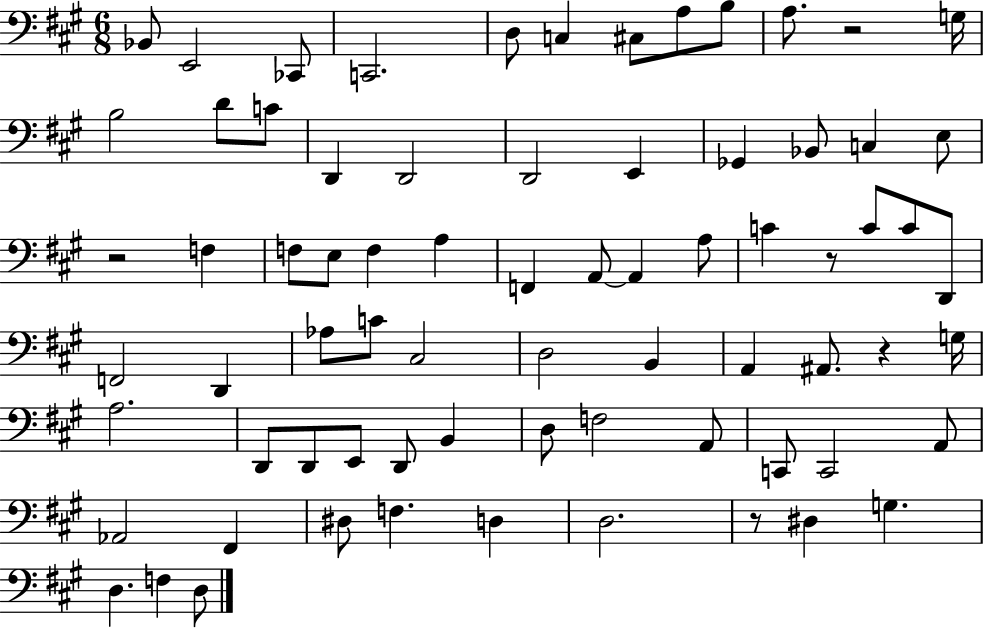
Bb2/e E2/h Cb2/e C2/h. D3/e C3/q C#3/e A3/e B3/e A3/e. R/h G3/s B3/h D4/e C4/e D2/q D2/h D2/h E2/q Gb2/q Bb2/e C3/q E3/e R/h F3/q F3/e E3/e F3/q A3/q F2/q A2/e A2/q A3/e C4/q R/e C4/e C4/e D2/e F2/h D2/q Ab3/e C4/e C#3/h D3/h B2/q A2/q A#2/e. R/q G3/s A3/h. D2/e D2/e E2/e D2/e B2/q D3/e F3/h A2/e C2/e C2/h A2/e Ab2/h F#2/q D#3/e F3/q. D3/q D3/h. R/e D#3/q G3/q. D3/q. F3/q D3/e